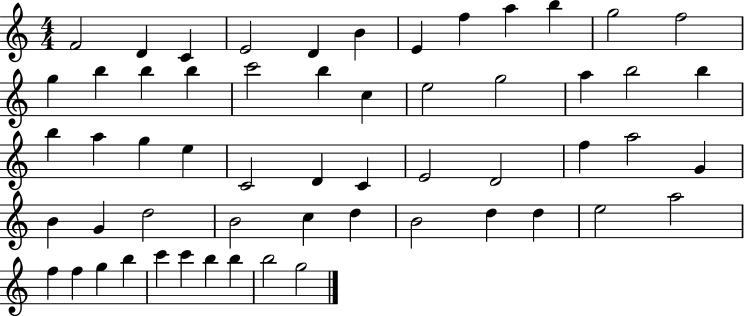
X:1
T:
M:4/4
L:1/8
K:C
F4 D2 C2 | E4 D2 B2 | E2 f2 a2 b2 | g4 f4 |
g2 b2 b2 b2 | c'4 b2 c2 | e4 g4 | a2 b4 b2 |
b2 a2 g2 e2 | C4 D2 C2 | E4 D4 | f2 a4 G2 |
B2 G2 d4 | B4 c2 d2 | B4 d2 d2 | e4 a4 |
f2 f2 g2 b2 | c'2 c'2 b2 b2 | b4 g4 |]